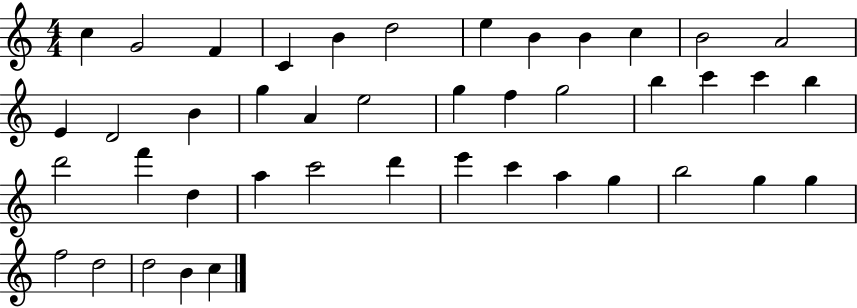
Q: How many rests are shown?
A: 0